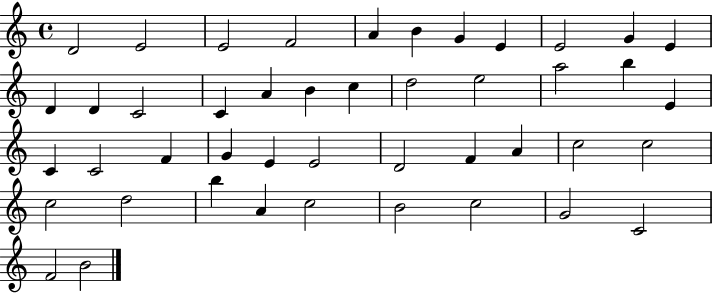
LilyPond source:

{
  \clef treble
  \time 4/4
  \defaultTimeSignature
  \key c \major
  d'2 e'2 | e'2 f'2 | a'4 b'4 g'4 e'4 | e'2 g'4 e'4 | \break d'4 d'4 c'2 | c'4 a'4 b'4 c''4 | d''2 e''2 | a''2 b''4 e'4 | \break c'4 c'2 f'4 | g'4 e'4 e'2 | d'2 f'4 a'4 | c''2 c''2 | \break c''2 d''2 | b''4 a'4 c''2 | b'2 c''2 | g'2 c'2 | \break f'2 b'2 | \bar "|."
}